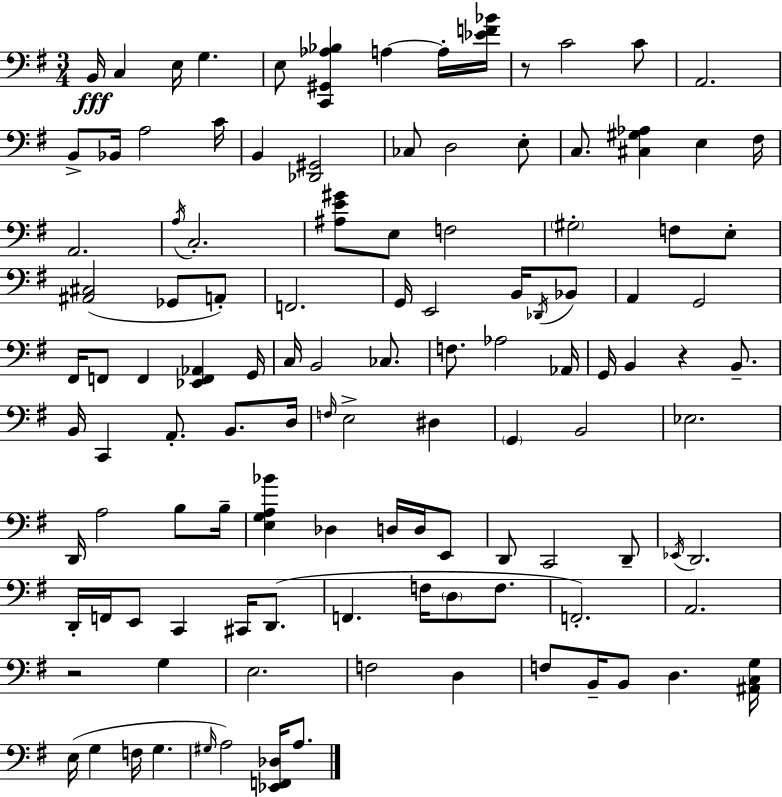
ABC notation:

X:1
T:
M:3/4
L:1/8
K:G clef=bass
!fff!B,,/2 C,2 E,/2 G,3 | E, [C,,^G,,_A,_B,]2 =A,2- .=A,/2 [_E=F_B]/2 | z C4 C | A,,6 |
!accent!B,, _B,,/2 A,4 C/2 | B,,2 [_D,,^G,,]4 | _C, D,4 .E, | C,3/2 [^C,^G,_A,]2 E,2 F,/2 |
A,,6 | {/A,/2} .C,6 | [^A,E^G] E, =F,4 | .^G,4 =F, .E, |
([^A,,^C,]4 _G,, .=A,,) | =F,,6 | G,,/2 E,,4 B,,/2 {/_D,,/2} _B,, | A,,2 G,,4 |
F,,/2 =F,, =F,,2 [_E,,=F,,_A,,]2 G,,/2 | C,/2 B,,4 _C,3/2 | =F,3/2 _A,4 _A,,/2 | G,,/2 B,,2 z2 !tenuto!B,,3/2 |
B,,/2 C,,2 .A,,3/2 B,,3/2 D,/2 | {=F,/2} !accent!E,4 ^D,2 | G,,2 B,,4 | _E,6 |
D,,/2 A,4 B, !tenuto!B,/2 | [E,G,A,_B]2 _D,2 =D,/2 =D,/2 E,, | D,, C,,4 !tenuto!D,, | {/_E,,/2} D,,6 |
.D,,/2 =F,,/2 E,, C,,2 ^C,,/2 (D,,3/2 | =F,,3 =F,/2 D, =F,3/2 | .=F,,6) | A,,6 |
z4 G,2 | E,6 | =F,4 D,2 | =F, !tenuto!B,,/2 B,, D,3 [^A,,C,G,]/2 |
(E,/2 G,2 =F,/2 G,3 | {^G,/2} A,4) [_E,,=F,,_D,]/2 A,3/2 |]